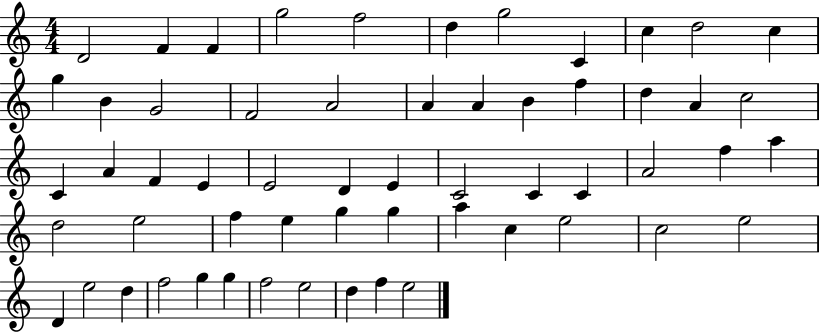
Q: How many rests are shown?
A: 0